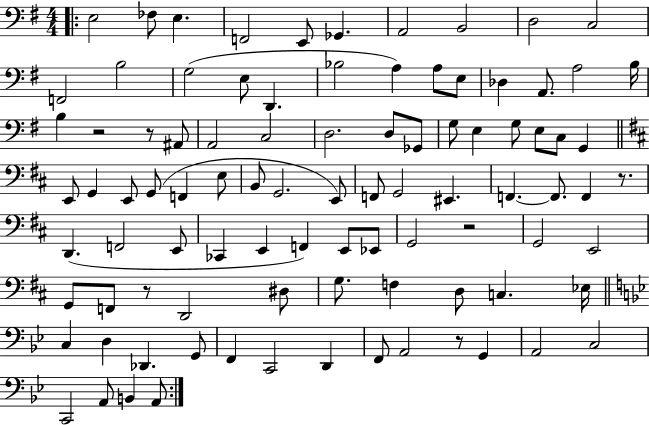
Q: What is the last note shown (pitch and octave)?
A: A2